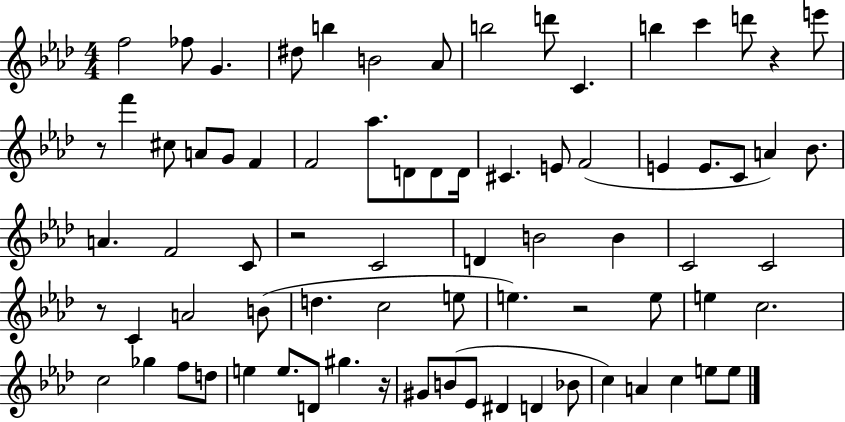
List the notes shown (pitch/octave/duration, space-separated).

F5/h Fb5/e G4/q. D#5/e B5/q B4/h Ab4/e B5/h D6/e C4/q. B5/q C6/q D6/e R/q E6/e R/e F6/q C#5/e A4/e G4/e F4/q F4/h Ab5/e. D4/e D4/e D4/s C#4/q. E4/e F4/h E4/q E4/e. C4/e A4/q Bb4/e. A4/q. F4/h C4/e R/h C4/h D4/q B4/h B4/q C4/h C4/h R/e C4/q A4/h B4/e D5/q. C5/h E5/e E5/q. R/h E5/e E5/q C5/h. C5/h Gb5/q F5/e D5/e E5/q E5/e. D4/e G#5/q. R/s G#4/e B4/e Eb4/e D#4/q D4/q Bb4/e C5/q A4/q C5/q E5/e E5/e